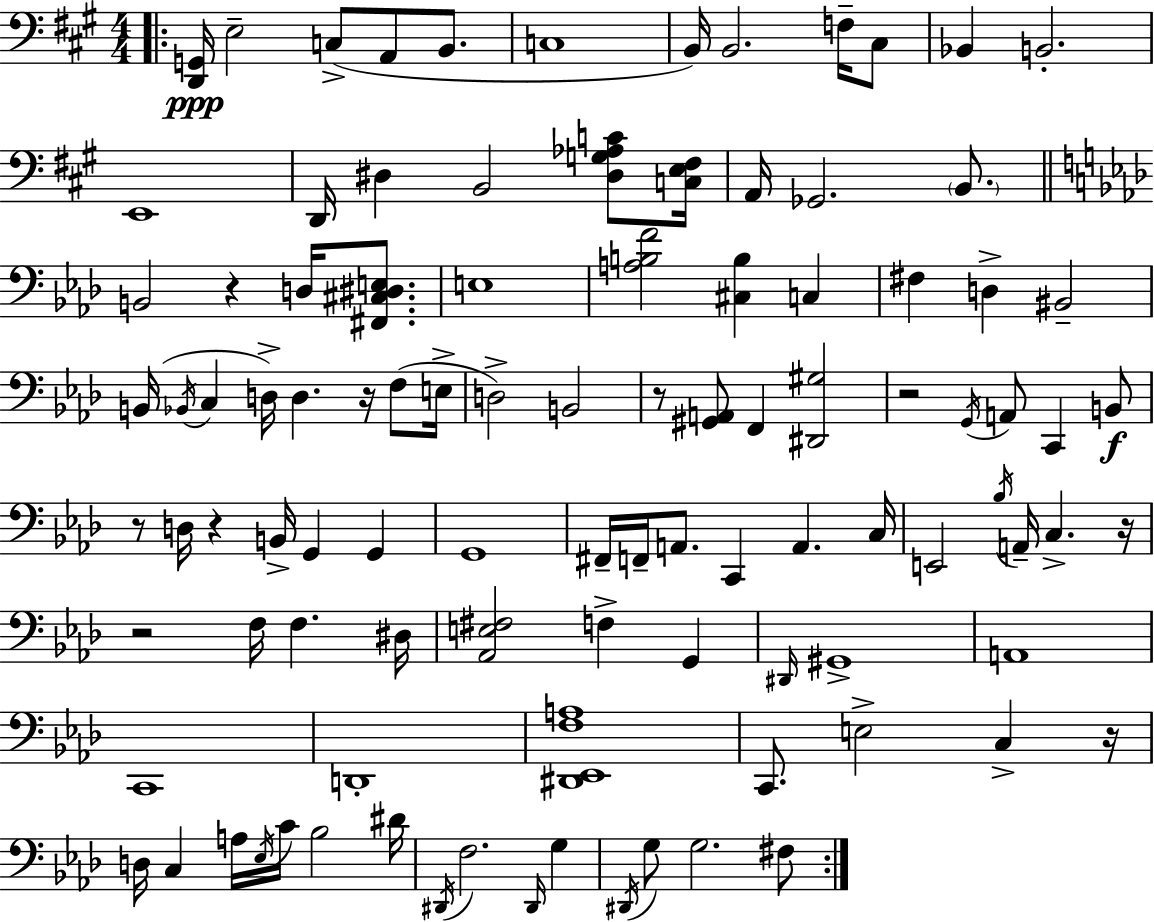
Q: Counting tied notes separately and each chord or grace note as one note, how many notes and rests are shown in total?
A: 101